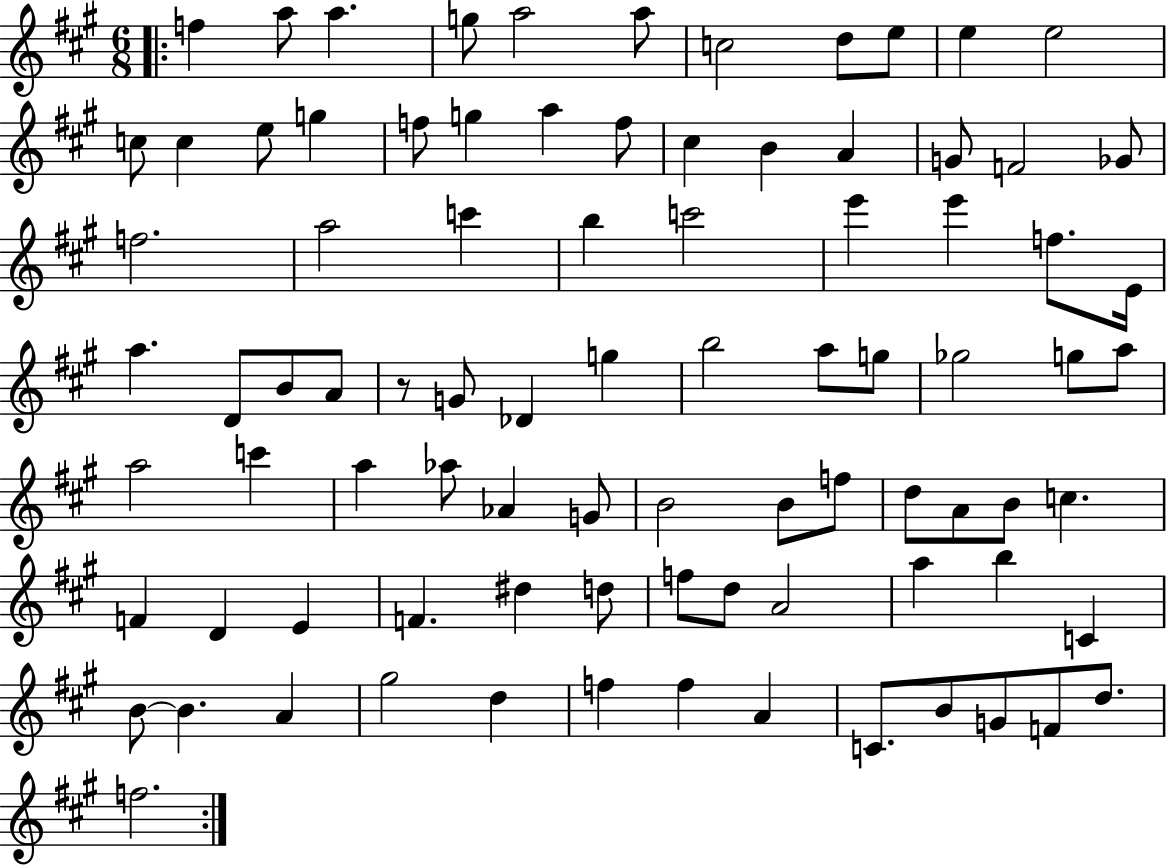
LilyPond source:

{
  \clef treble
  \numericTimeSignature
  \time 6/8
  \key a \major
  \repeat volta 2 { \bar ".|:" f''4 a''8 a''4. | g''8 a''2 a''8 | c''2 d''8 e''8 | e''4 e''2 | \break c''8 c''4 e''8 g''4 | f''8 g''4 a''4 f''8 | cis''4 b'4 a'4 | g'8 f'2 ges'8 | \break f''2. | a''2 c'''4 | b''4 c'''2 | e'''4 e'''4 f''8. e'16 | \break a''4. d'8 b'8 a'8 | r8 g'8 des'4 g''4 | b''2 a''8 g''8 | ges''2 g''8 a''8 | \break a''2 c'''4 | a''4 aes''8 aes'4 g'8 | b'2 b'8 f''8 | d''8 a'8 b'8 c''4. | \break f'4 d'4 e'4 | f'4. dis''4 d''8 | f''8 d''8 a'2 | a''4 b''4 c'4 | \break b'8~ b'4. a'4 | gis''2 d''4 | f''4 f''4 a'4 | c'8. b'8 g'8 f'8 d''8. | \break f''2. | }
}